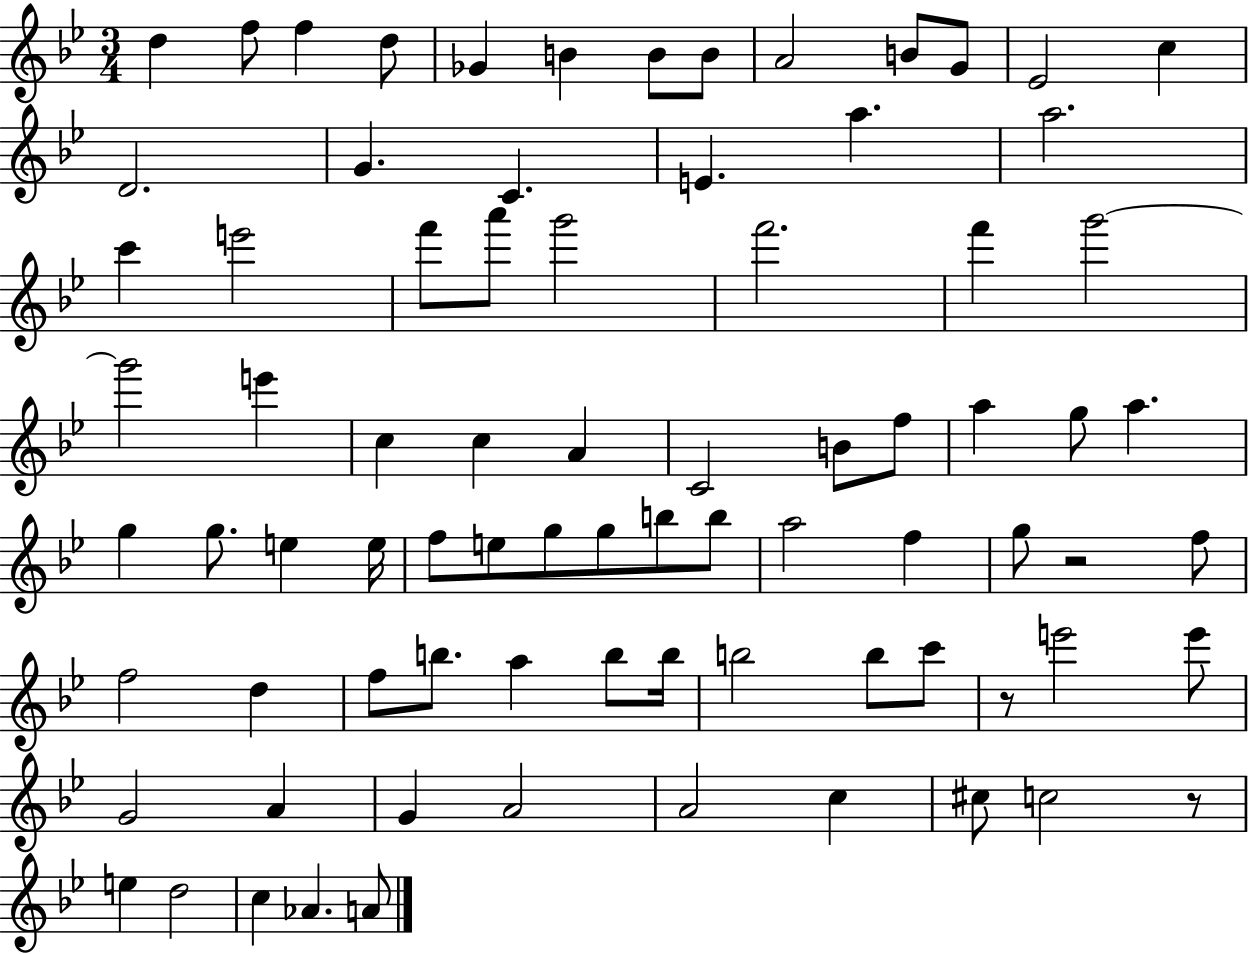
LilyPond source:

{
  \clef treble
  \numericTimeSignature
  \time 3/4
  \key bes \major
  d''4 f''8 f''4 d''8 | ges'4 b'4 b'8 b'8 | a'2 b'8 g'8 | ees'2 c''4 | \break d'2. | g'4. c'4. | e'4. a''4. | a''2. | \break c'''4 e'''2 | f'''8 a'''8 g'''2 | f'''2. | f'''4 g'''2~ | \break g'''2 e'''4 | c''4 c''4 a'4 | c'2 b'8 f''8 | a''4 g''8 a''4. | \break g''4 g''8. e''4 e''16 | f''8 e''8 g''8 g''8 b''8 b''8 | a''2 f''4 | g''8 r2 f''8 | \break f''2 d''4 | f''8 b''8. a''4 b''8 b''16 | b''2 b''8 c'''8 | r8 e'''2 e'''8 | \break g'2 a'4 | g'4 a'2 | a'2 c''4 | cis''8 c''2 r8 | \break e''4 d''2 | c''4 aes'4. a'8 | \bar "|."
}